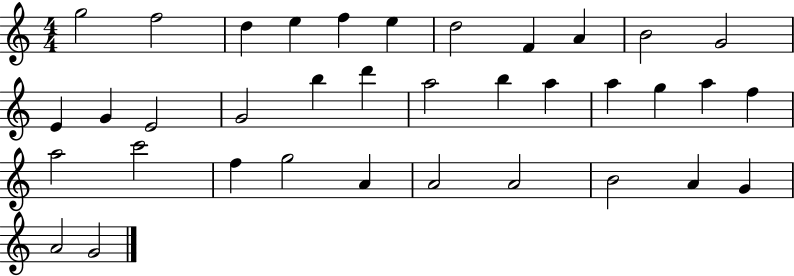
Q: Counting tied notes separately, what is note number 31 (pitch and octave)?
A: A4